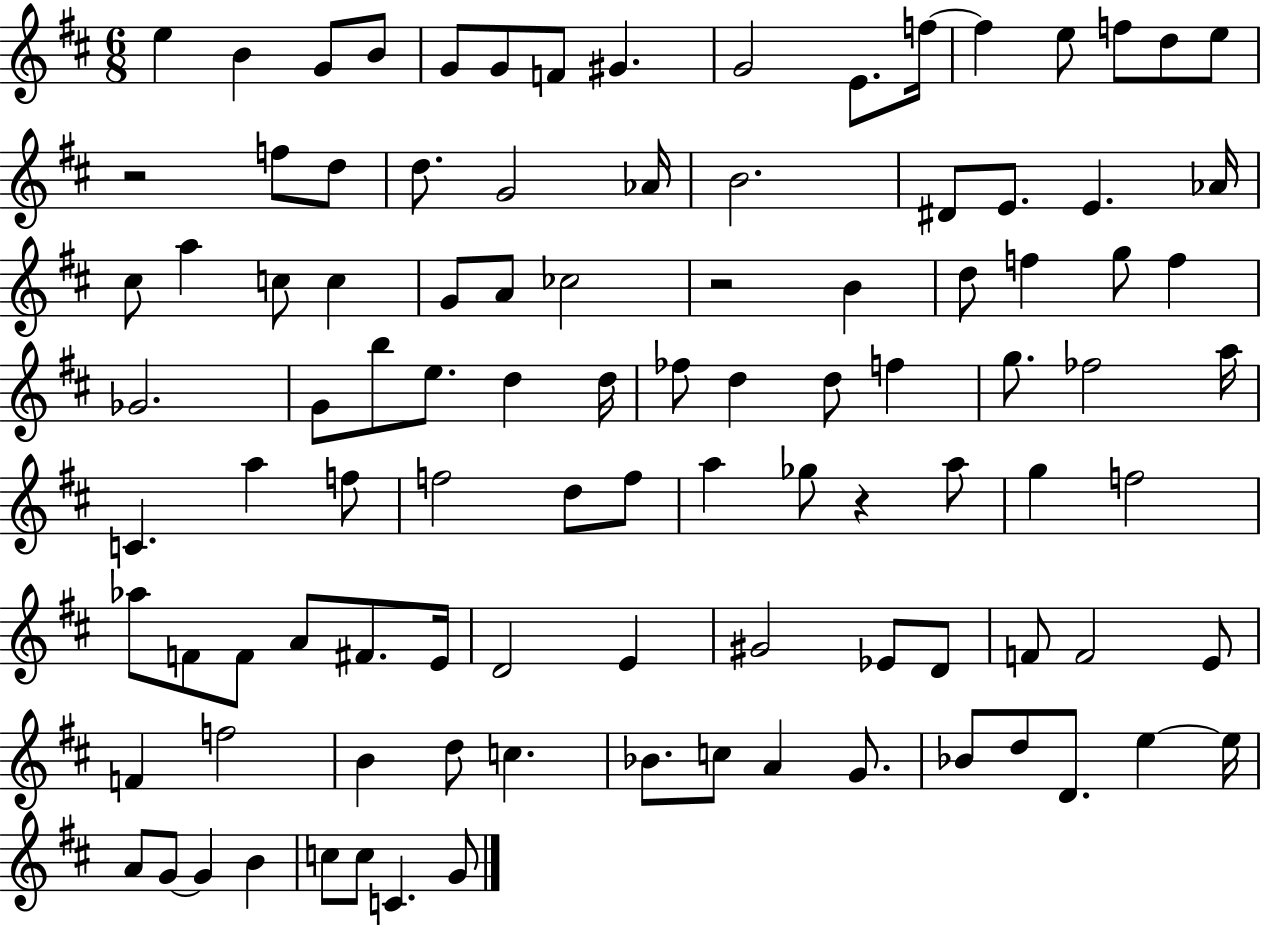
{
  \clef treble
  \numericTimeSignature
  \time 6/8
  \key d \major
  e''4 b'4 g'8 b'8 | g'8 g'8 f'8 gis'4. | g'2 e'8. f''16~ | f''4 e''8 f''8 d''8 e''8 | \break r2 f''8 d''8 | d''8. g'2 aes'16 | b'2. | dis'8 e'8. e'4. aes'16 | \break cis''8 a''4 c''8 c''4 | g'8 a'8 ces''2 | r2 b'4 | d''8 f''4 g''8 f''4 | \break ges'2. | g'8 b''8 e''8. d''4 d''16 | fes''8 d''4 d''8 f''4 | g''8. fes''2 a''16 | \break c'4. a''4 f''8 | f''2 d''8 f''8 | a''4 ges''8 r4 a''8 | g''4 f''2 | \break aes''8 f'8 f'8 a'8 fis'8. e'16 | d'2 e'4 | gis'2 ees'8 d'8 | f'8 f'2 e'8 | \break f'4 f''2 | b'4 d''8 c''4. | bes'8. c''8 a'4 g'8. | bes'8 d''8 d'8. e''4~ e''16 | \break a'8 g'8~ g'4 b'4 | c''8 c''8 c'4. g'8 | \bar "|."
}